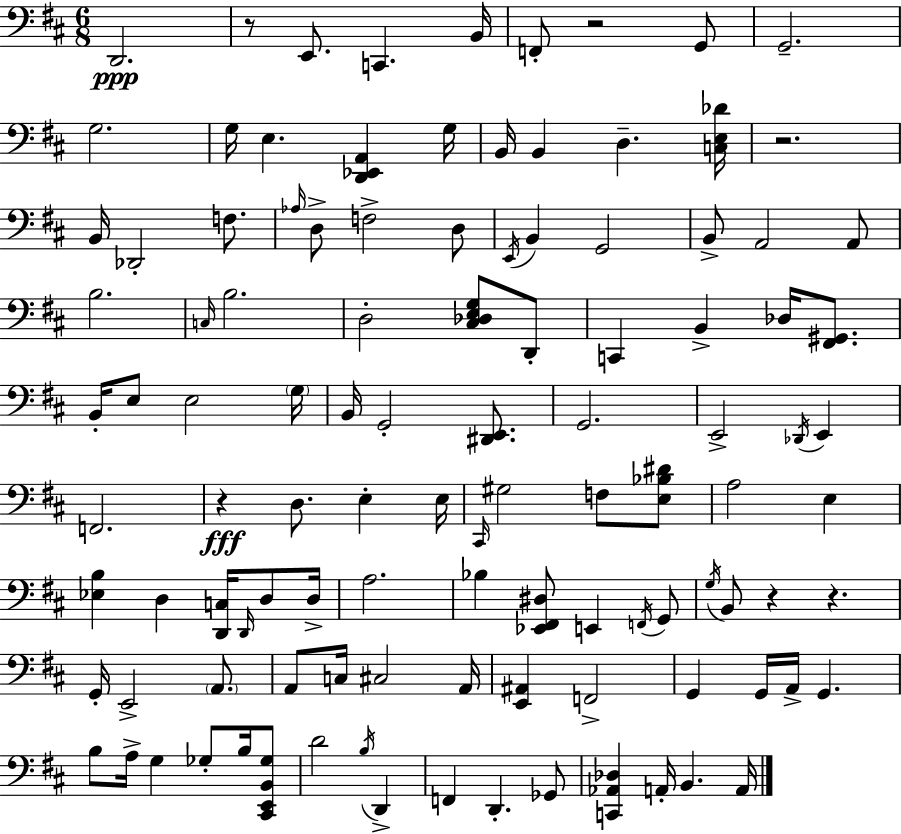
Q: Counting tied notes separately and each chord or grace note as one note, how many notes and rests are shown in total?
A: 109